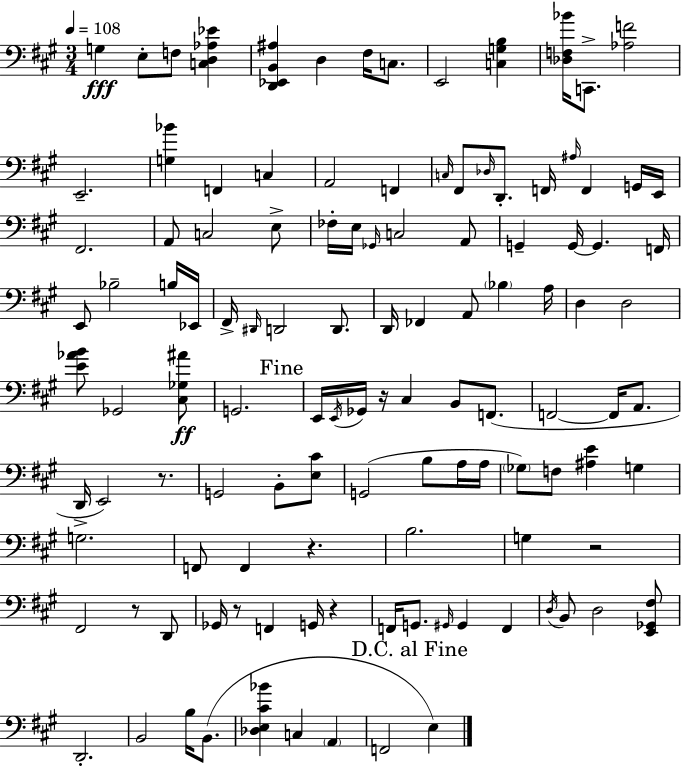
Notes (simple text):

G3/q E3/e F3/e [C3,D3,Ab3,Eb4]/q [D2,Eb2,B2,A#3]/q D3/q F#3/s C3/e. E2/h [C3,G3,B3]/q [Db3,F3,Bb4]/s C2/e. [Ab3,F4]/h E2/h. [G3,Bb4]/q F2/q C3/q A2/h F2/q {C3/s} F#2/e {Db3/s} D2/e. F2/s {A#3/s} F2/q G2/s E2/s F#2/h. A2/e C3/h E3/e Fb3/s E3/s {Gb2/s} C3/h A2/e G2/q G2/s G2/q. F2/s E2/e Bb3/h B3/s Eb2/s F#2/s {D#2/s} D2/h D2/e. D2/s Fb2/q A2/e Bb3/q A3/s D3/q D3/h [E4,Ab4,B4]/e Gb2/h [C#3,Gb3,A#4]/e G2/h. E2/s {E2/s} Gb2/s R/s C#3/q B2/e F2/e. F2/h F2/s A2/e. D2/s E2/h R/e. G2/h B2/e [E3,C#4]/e G2/h B3/e A3/s A3/s Gb3/e F3/e [A#3,E4]/q G3/q G3/h. F2/e F2/q R/q. B3/h. G3/q R/h F#2/h R/e D2/e Gb2/s R/e F2/q G2/s R/q F2/s G2/e. {G#2/s} G#2/q F2/q {D3/s} B2/e D3/h [E2,Gb2,F#3]/e D2/h. B2/h B3/s B2/e. [Db3,E3,C#4,Bb4]/q C3/q A2/q F2/h E3/q